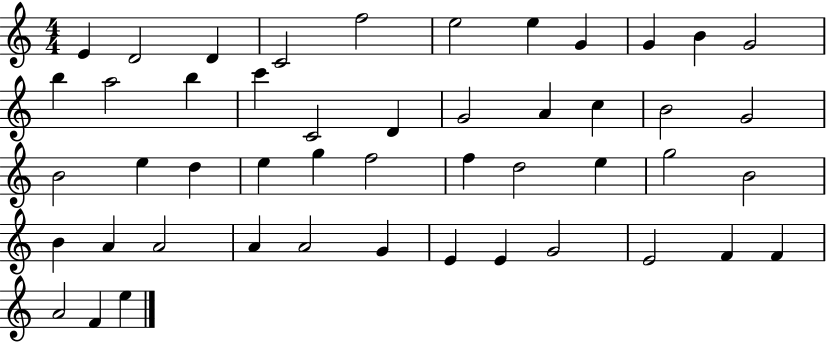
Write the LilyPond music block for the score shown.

{
  \clef treble
  \numericTimeSignature
  \time 4/4
  \key c \major
  e'4 d'2 d'4 | c'2 f''2 | e''2 e''4 g'4 | g'4 b'4 g'2 | \break b''4 a''2 b''4 | c'''4 c'2 d'4 | g'2 a'4 c''4 | b'2 g'2 | \break b'2 e''4 d''4 | e''4 g''4 f''2 | f''4 d''2 e''4 | g''2 b'2 | \break b'4 a'4 a'2 | a'4 a'2 g'4 | e'4 e'4 g'2 | e'2 f'4 f'4 | \break a'2 f'4 e''4 | \bar "|."
}